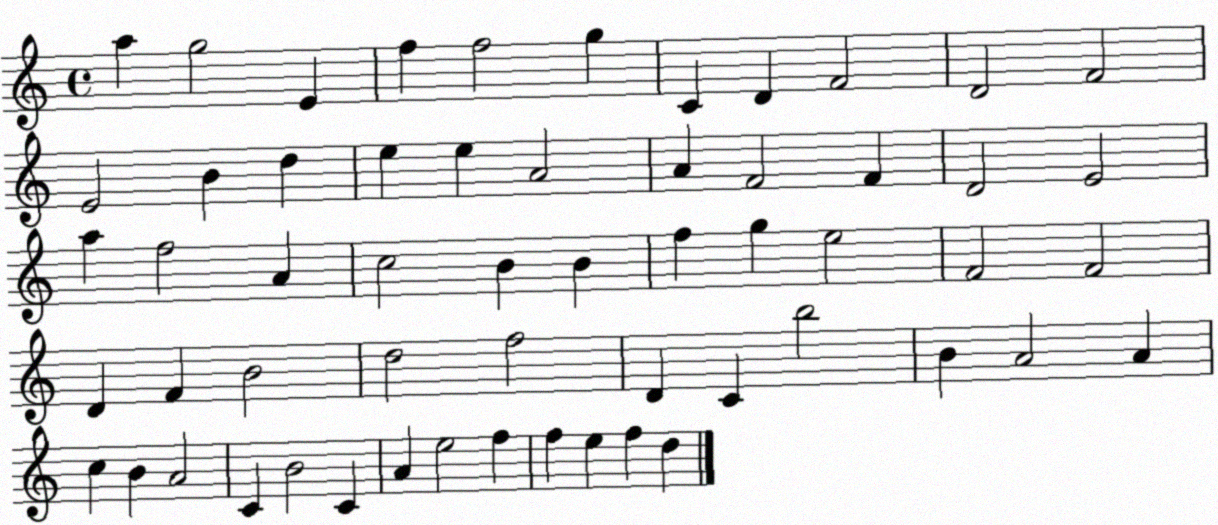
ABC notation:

X:1
T:
M:C
L:1/8
K:C
a2 g4 E2 | f2 f4 g2 | C2 D2 F4 | D4 F4 |
E4 B2 d2 | e2 e2 A4 | A2 F4 F2 | D4 E4 |
a2 f4 A2 | c4 B2 B2 | f2 g2 e4 | F4 F4 |
D2 F2 B4 | d4 f4 | D2 C2 b4 | B2 A4 A2 |
c2 B2 A4 | C2 B4 C2 | A2 e4 f2 | f2 e2 f2 d2 |]